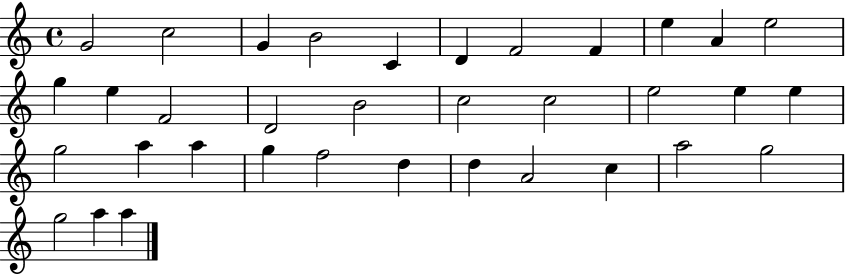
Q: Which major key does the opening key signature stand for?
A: C major